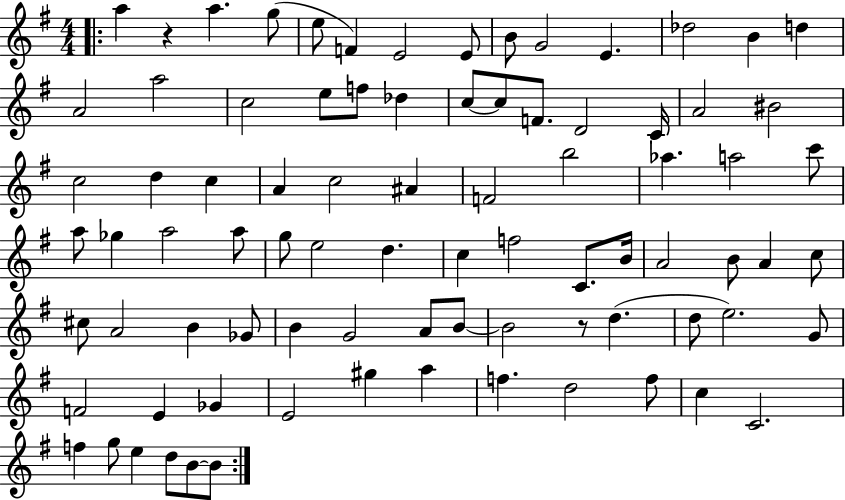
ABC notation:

X:1
T:
M:4/4
L:1/8
K:G
|: a2 z2 a3 (g | e =F2) E4 E | B G4 E3 | _d4 B2 =d2 |
A4 a4 | c4 e =f _d2 | c- c =F3/2 D4 C/2 | A4 ^B4 |
c4 d2 c2 | A2 c4 ^A2 | =F4 b4 | _a3 =a4 c' |
a _g2 a4 a | g e4 d3 | c2 =f4 C3/2 B/2 | A4 B A2 c |
^c A4 B2 _G | B2 G4 A B- | B4 z (d3 | d e6) G |
=F4 E2 _G2 | E4 ^g2 a2 | =f3 d4 =f | c2 C6 |
=f2 g e2 d B- B :|